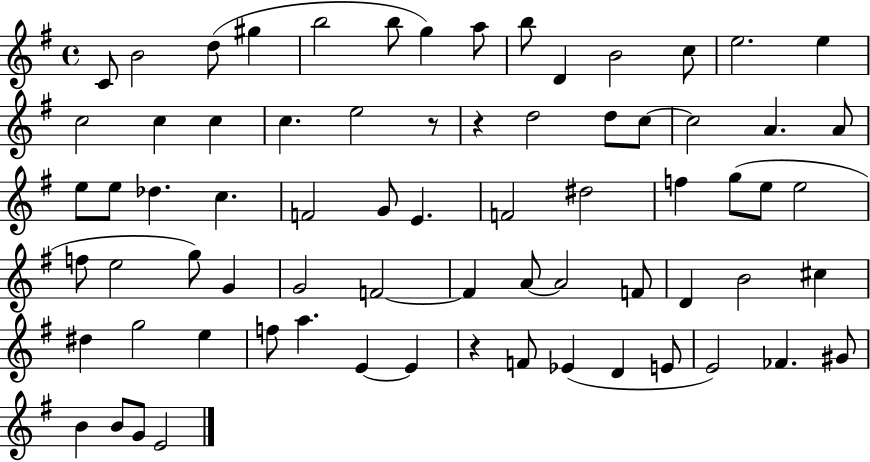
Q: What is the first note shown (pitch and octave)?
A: C4